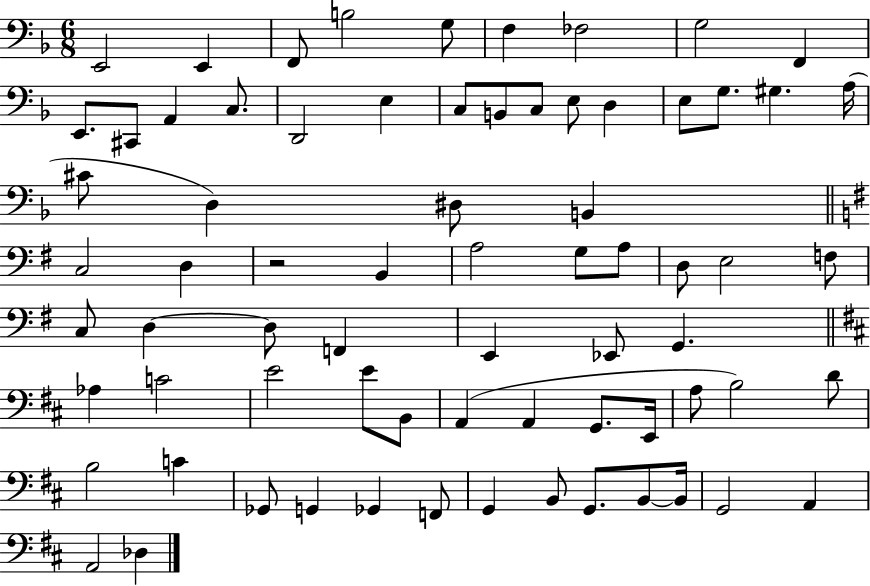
X:1
T:
M:6/8
L:1/8
K:F clef=bass
E,,4 E,,2 | F,, =B,4 G, | F,2 _F,4 | G,4 F,,2 |
E,,3/2 ^C,, A,,2 =C,3/2 | D,,4 E,2 | C, =B,, C, E, D,2 | E, G,3/2 ^G,3 (A,/2 |
^C D,2) ^D, =B,,2 ||
K:Em clef=bass
C,4 D,2 | z4 B,,2 | A,4 G, A, | D, E,4 =F, |
C, D,2- D, =F,,2 | E,,2 _E,, G,,3 ||
K:D clef=bass
_A,2 =C4 | E4 E B,, | (A,,2 A,,2 G,,3/2 E,,/2 | A, B,4) D |
B,4 =C2 | _G,, =G,,2 _G,,2 =F,, | G,,2 B,, G,,3/2 B,,- B,,/2 | G,,4 A,,2 |
A,,4 _D,2 |]